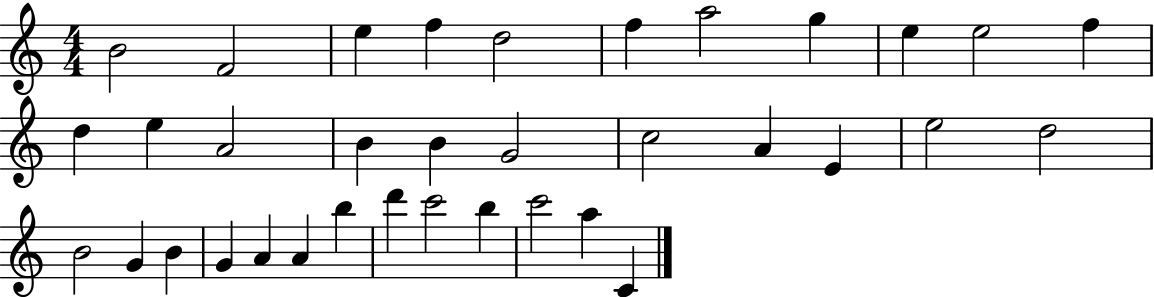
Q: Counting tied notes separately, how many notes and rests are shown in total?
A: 35